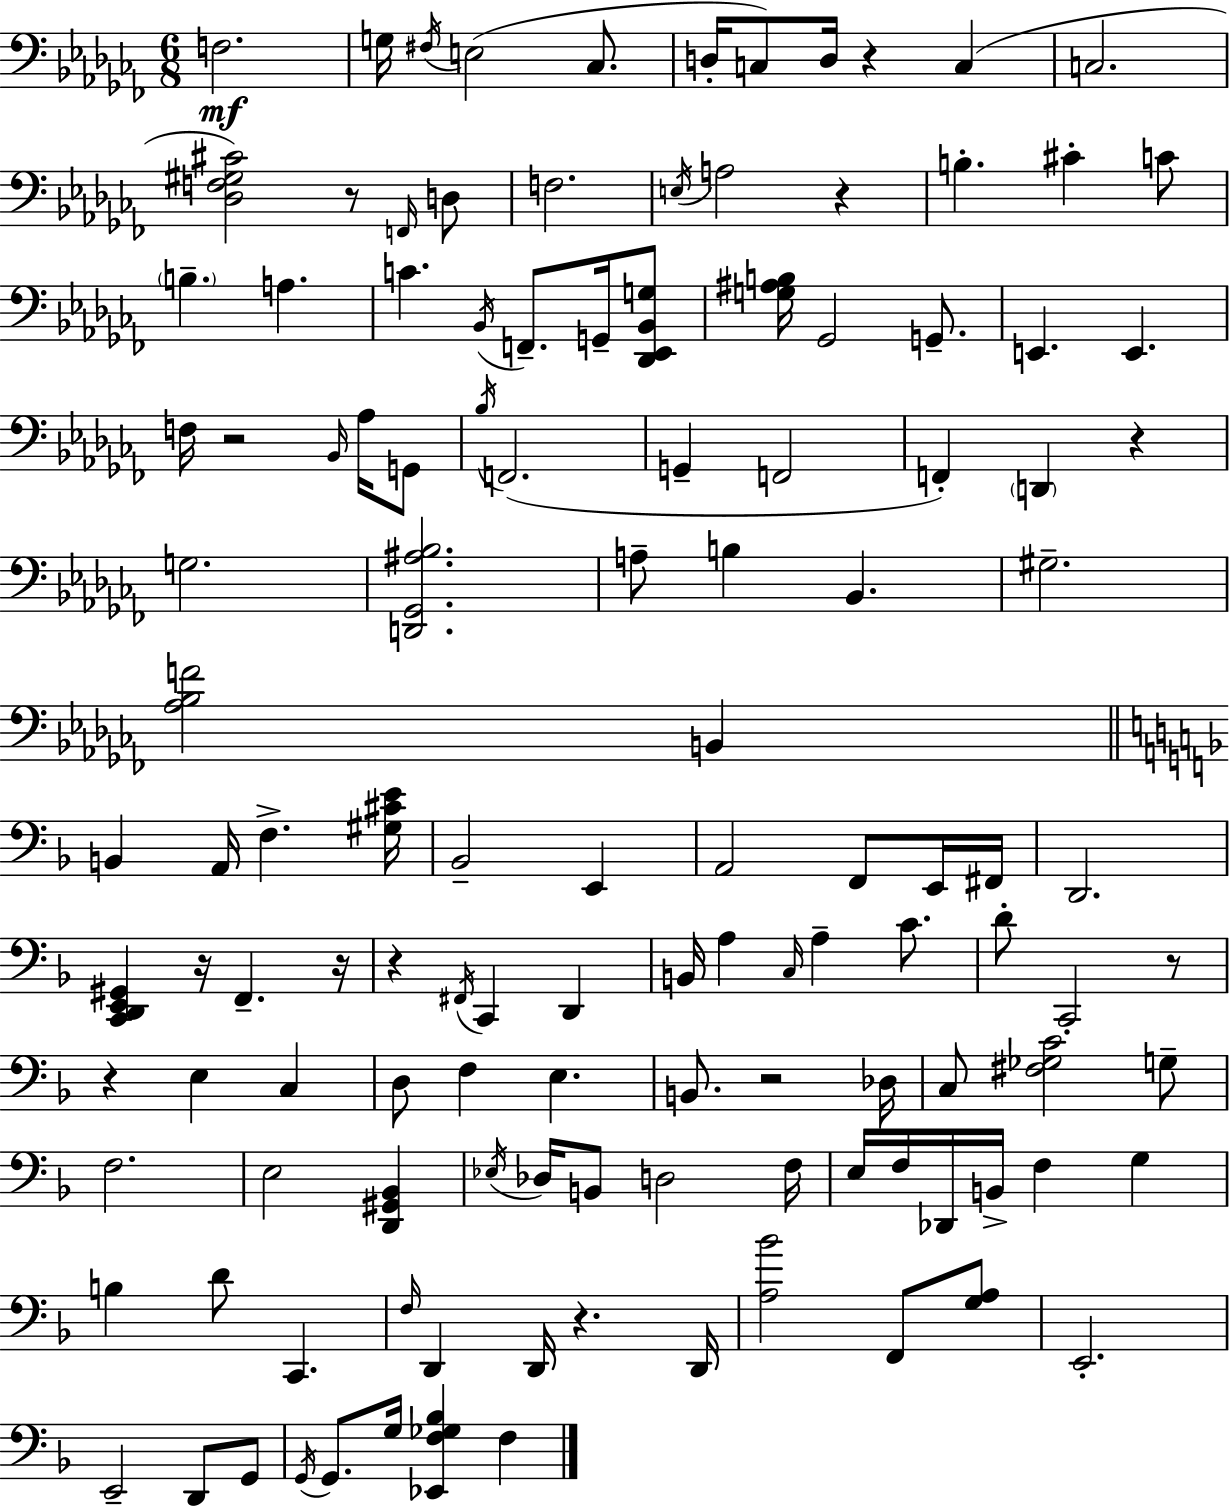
F3/h. G3/s {F#3/s} E3/h Cb3/e. D3/s C3/e D3/s R/q C3/q C3/h. [Db3,F3,G#3,C#4]/h R/e {F2/s} D3/e F3/h. {E3/s} A3/h R/q B3/q. C#4/q C4/e B3/q. A3/q. C4/q. {Bb2/s} F2/e. G2/s [Db2,Eb2,Bb2,G3]/e [G3,A#3,B3]/s Gb2/h G2/e. E2/q. E2/q. F3/s R/h {Bb2/s} Ab3/s G2/e {Bb3/s} F2/h. G2/q F2/h F2/q D2/q R/q G3/h. [D2,Gb2,A#3,Bb3]/h. A3/e B3/q Bb2/q. G#3/h. [Ab3,Bb3,F4]/h B2/q B2/q A2/s F3/q. [G#3,C#4,E4]/s Bb2/h E2/q A2/h F2/e E2/s F#2/s D2/h. [C2,D2,E2,G#2]/q R/s F2/q. R/s R/q {F#2/s} C2/q D2/q B2/s A3/q {C3/s} A3/q C4/e. D4/e C2/h R/e R/q E3/q C3/q D3/e F3/q E3/q. B2/e. R/h Db3/s C3/e [F#3,Gb3,C4]/h G3/e F3/h. E3/h [D2,G#2,Bb2]/q {Eb3/s} Db3/s B2/e D3/h F3/s E3/s F3/s Db2/s B2/s F3/q G3/q B3/q D4/e C2/q. {F3/s} D2/q D2/s R/q. D2/s [A3,Bb4]/h F2/e [G3,A3]/e E2/h. E2/h D2/e G2/e {G2/s} G2/e. G3/s [Eb2,F3,Gb3,Bb3]/q F3/q